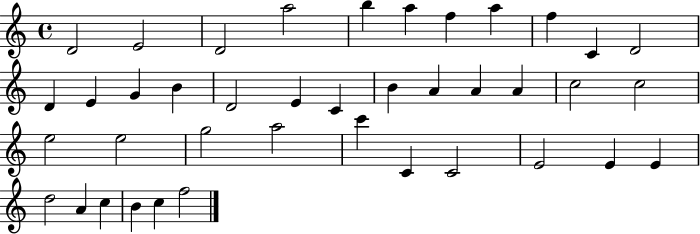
D4/h E4/h D4/h A5/h B5/q A5/q F5/q A5/q F5/q C4/q D4/h D4/q E4/q G4/q B4/q D4/h E4/q C4/q B4/q A4/q A4/q A4/q C5/h C5/h E5/h E5/h G5/h A5/h C6/q C4/q C4/h E4/h E4/q E4/q D5/h A4/q C5/q B4/q C5/q F5/h